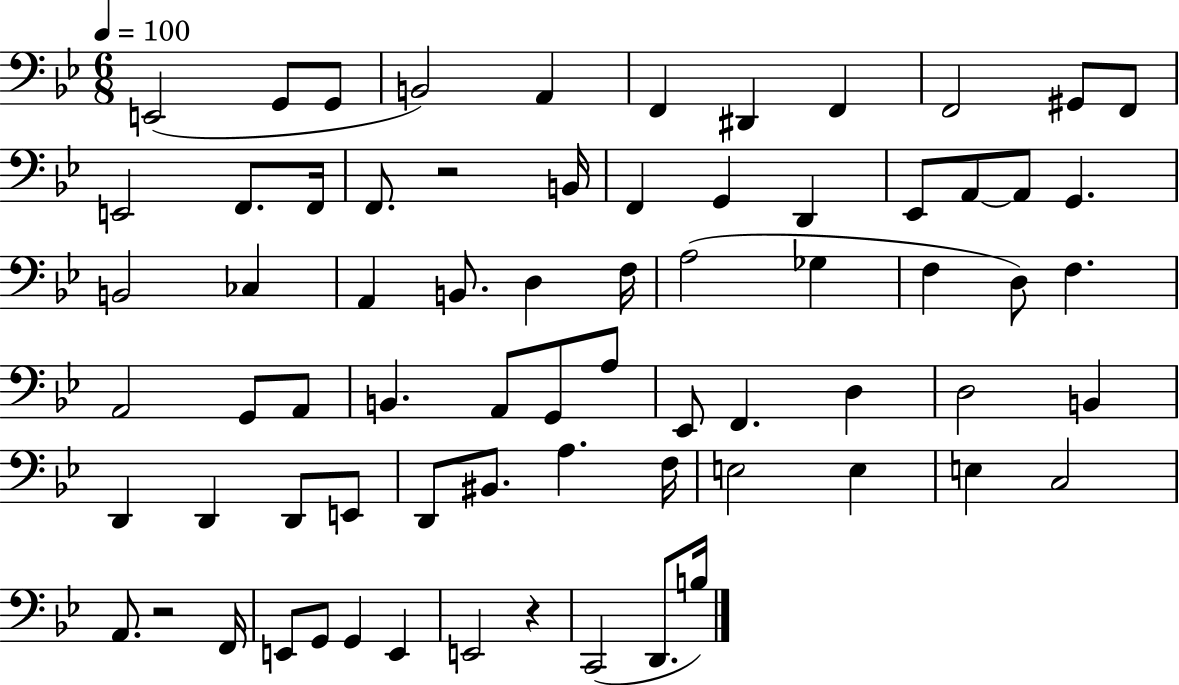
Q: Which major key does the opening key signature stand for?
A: Bb major